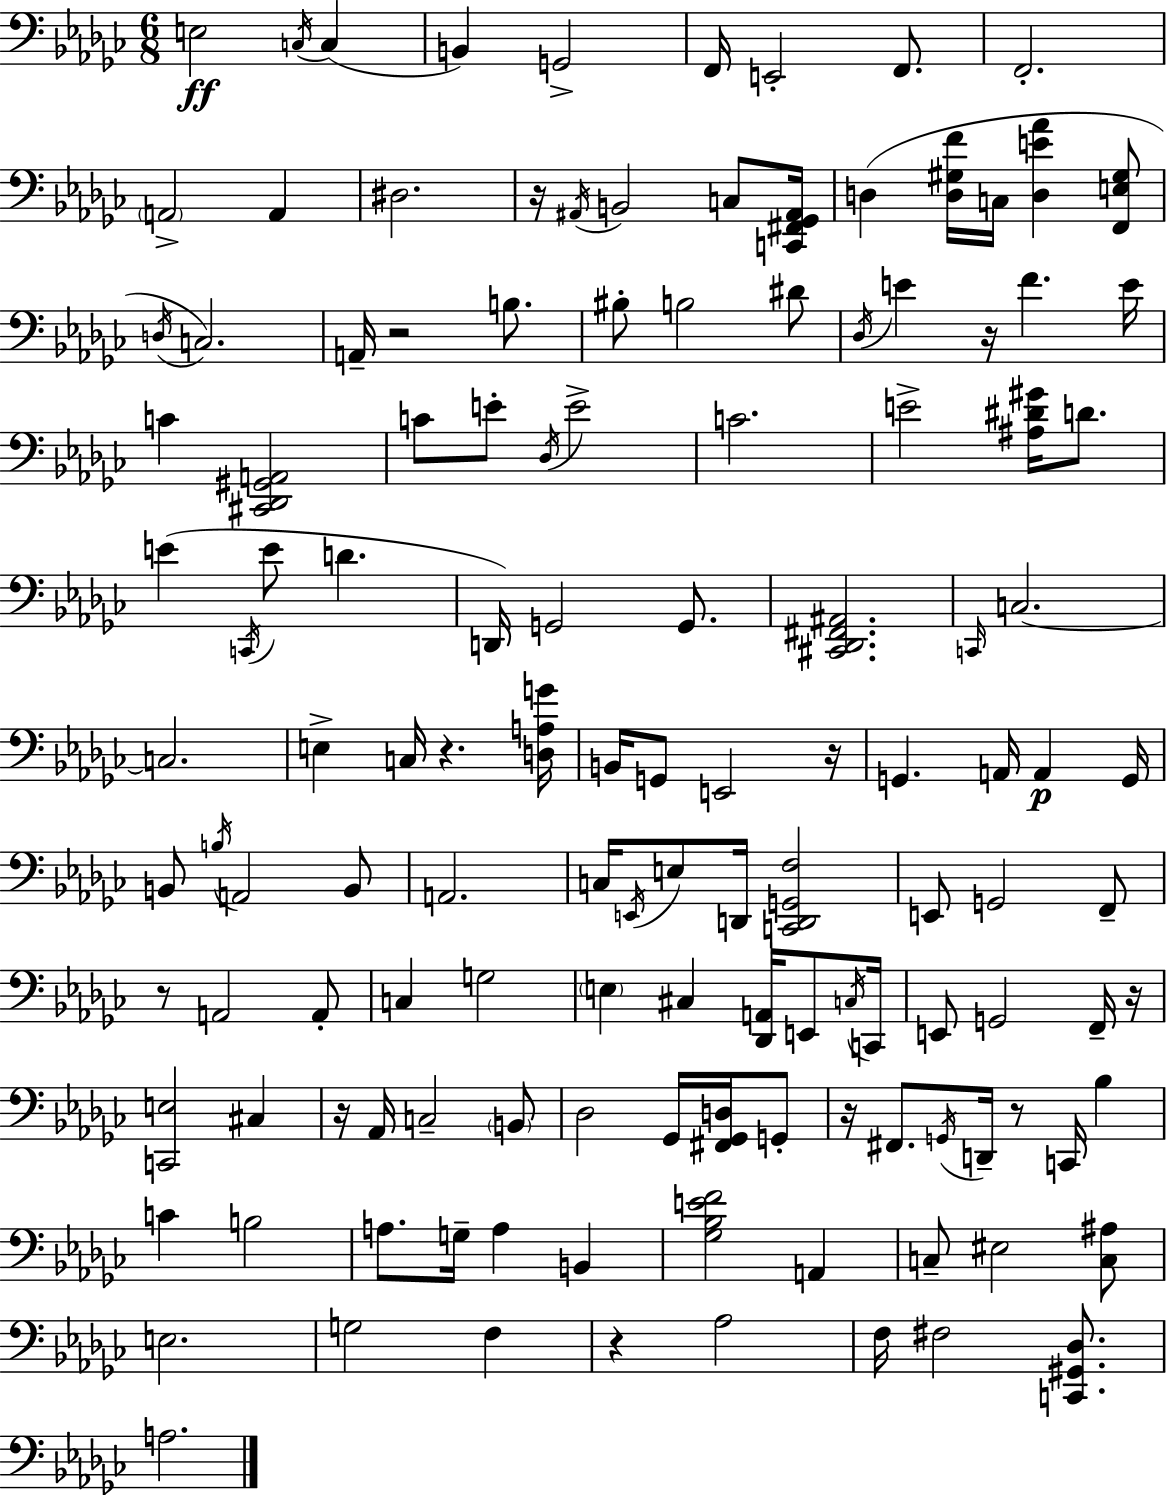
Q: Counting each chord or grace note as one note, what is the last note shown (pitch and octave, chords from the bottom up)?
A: A3